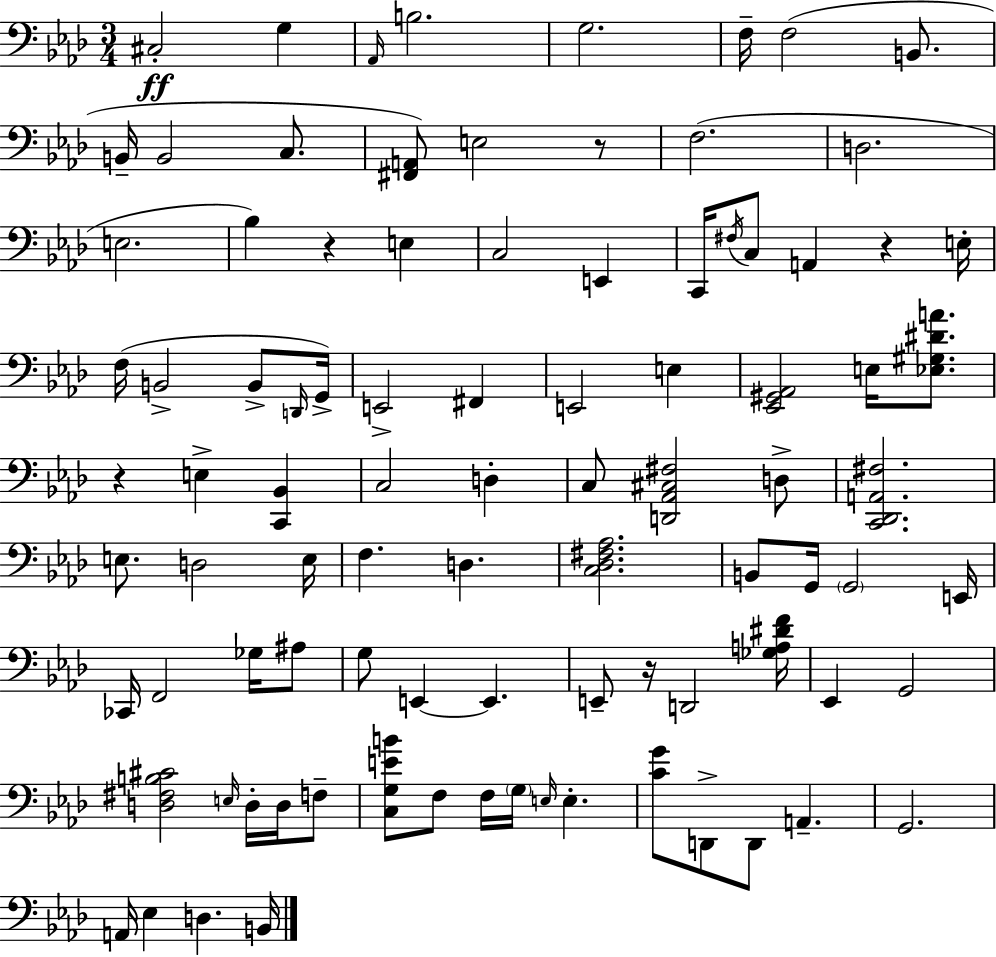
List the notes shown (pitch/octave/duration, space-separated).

C#3/h G3/q {Ab2/s} B3/h. G3/h. F3/s F3/h B2/e. B2/s B2/h C3/e. [F#2,A2]/e E3/h R/e F3/h. D3/h. E3/h. Bb3/q R/q E3/q C3/h E2/q C2/s {F#3/s} C3/e A2/q R/q E3/s F3/s B2/h B2/e {D2/s} G2/s E2/h F#2/q E2/h E3/q [Eb2,G#2,Ab2]/h E3/s [Eb3,G#3,D#4,A4]/e. R/q E3/q [C2,Bb2]/q C3/h D3/q C3/e [D2,Ab2,C#3,F#3]/h D3/e [C2,Db2,A2,F#3]/h. E3/e. D3/h E3/s F3/q. D3/q. [C3,Db3,F#3,Ab3]/h. B2/e G2/s G2/h E2/s Cb2/s F2/h Gb3/s A#3/e G3/e E2/q E2/q. E2/e R/s D2/h [Gb3,A3,D#4,F4]/s Eb2/q G2/h [D3,F#3,B3,C#4]/h {E3/s} D3/s D3/s F3/e [C3,G3,E4,B4]/e F3/e F3/s G3/s {E3/s} E3/q. [C4,G4]/e D2/e D2/e A2/q. G2/h. A2/s Eb3/q D3/q. B2/s